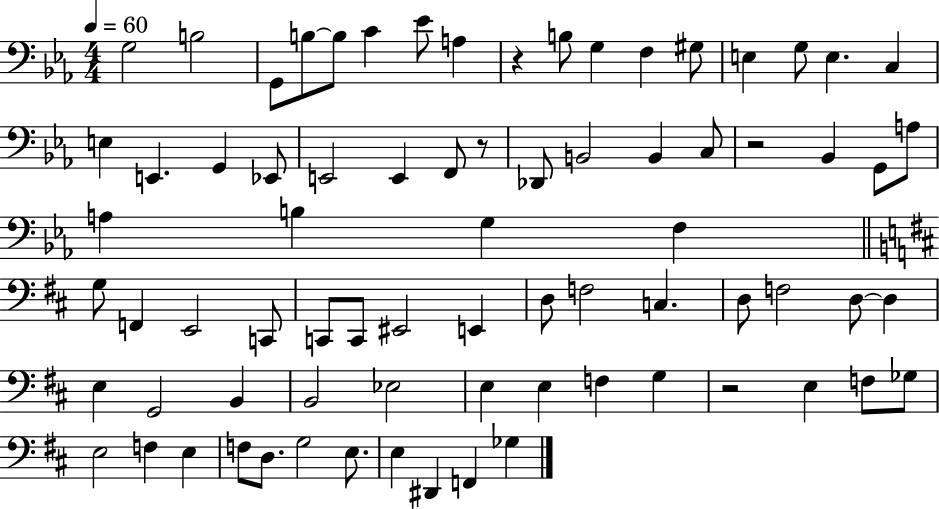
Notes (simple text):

G3/h B3/h G2/e B3/e B3/e C4/q Eb4/e A3/q R/q B3/e G3/q F3/q G#3/e E3/q G3/e E3/q. C3/q E3/q E2/q. G2/q Eb2/e E2/h E2/q F2/e R/e Db2/e B2/h B2/q C3/e R/h Bb2/q G2/e A3/e A3/q B3/q G3/q F3/q G3/e F2/q E2/h C2/e C2/e C2/e E#2/h E2/q D3/e F3/h C3/q. D3/e F3/h D3/e D3/q E3/q G2/h B2/q B2/h Eb3/h E3/q E3/q F3/q G3/q R/h E3/q F3/e Gb3/e E3/h F3/q E3/q F3/e D3/e. G3/h E3/e. E3/q D#2/q F2/q Gb3/q